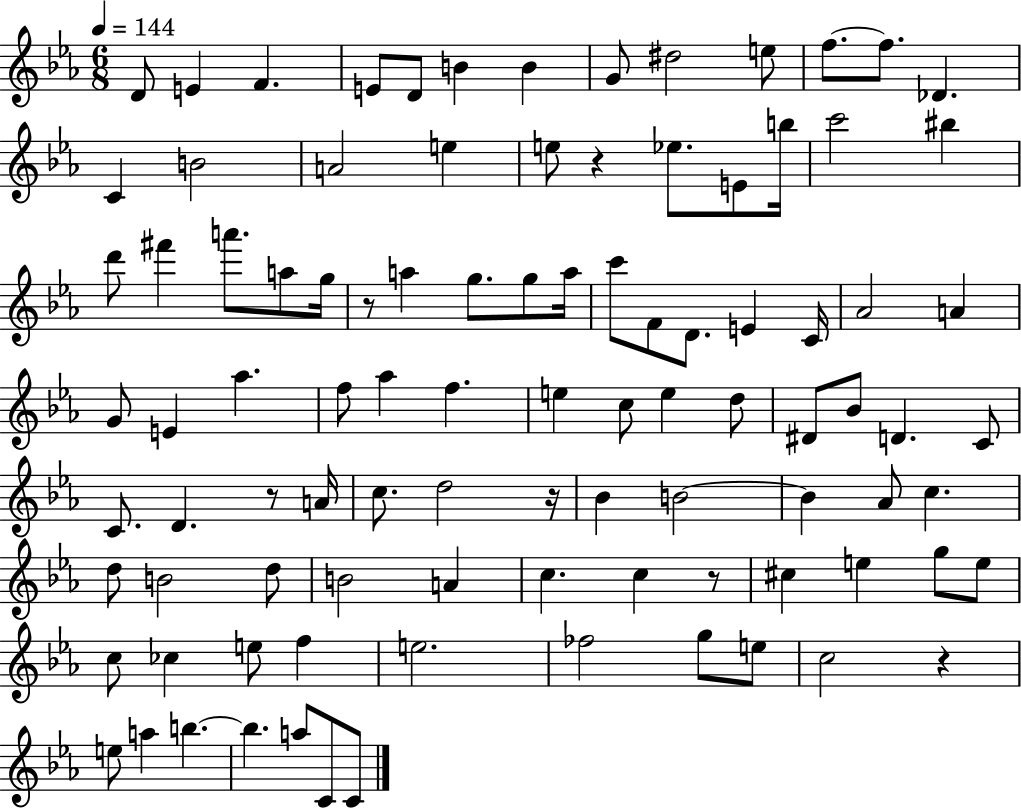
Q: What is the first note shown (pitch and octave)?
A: D4